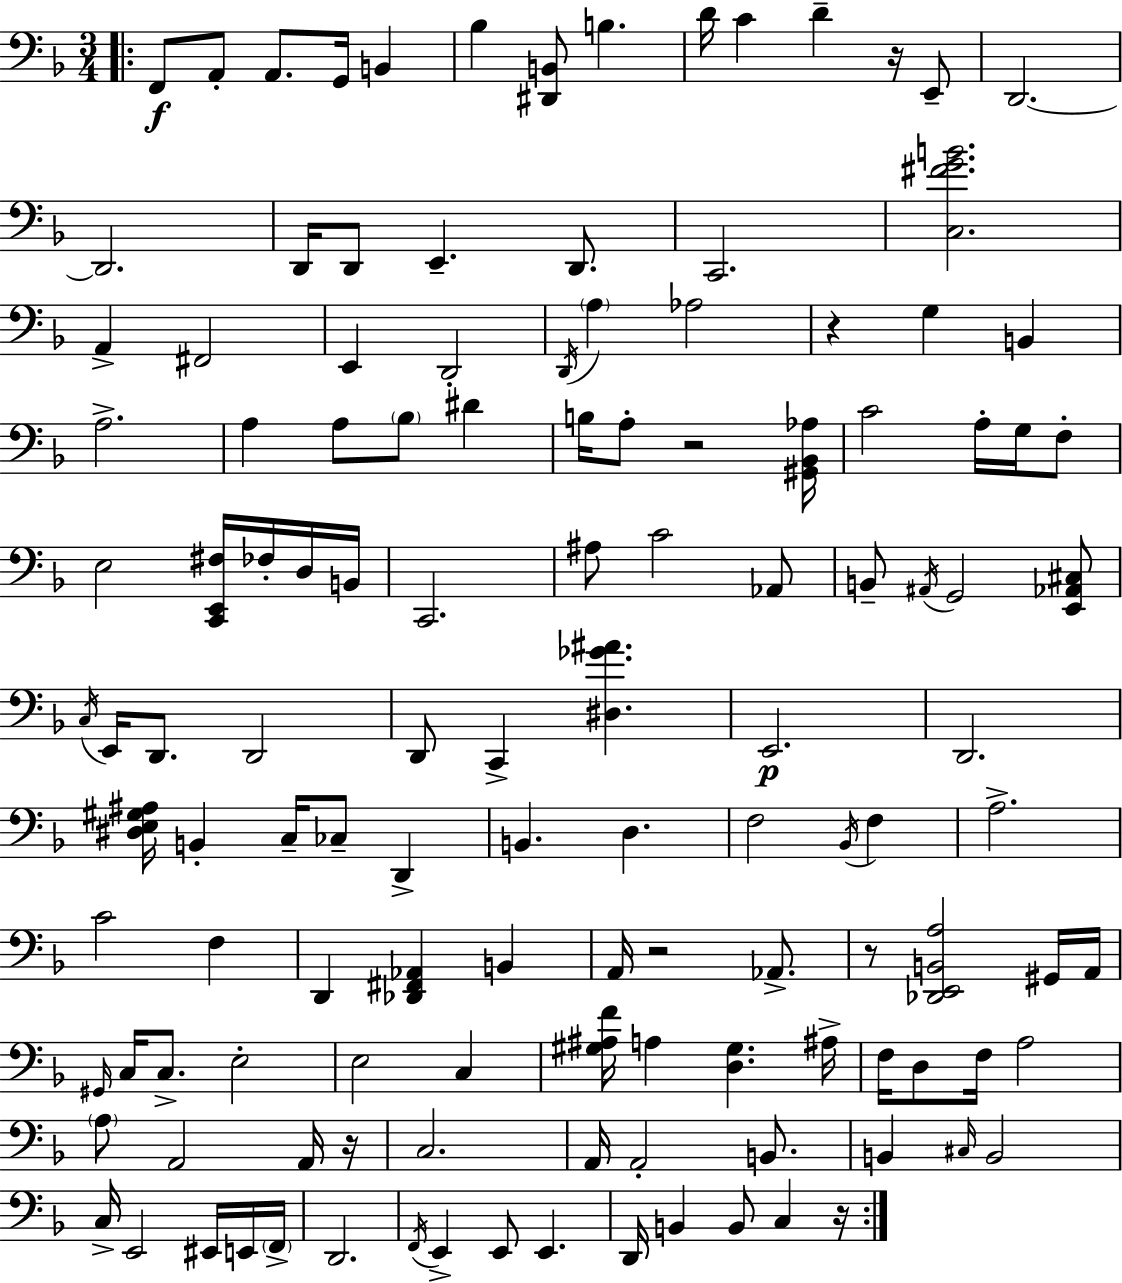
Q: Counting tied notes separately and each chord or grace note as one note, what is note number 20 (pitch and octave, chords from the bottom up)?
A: [C3,F#4,G4,B4]